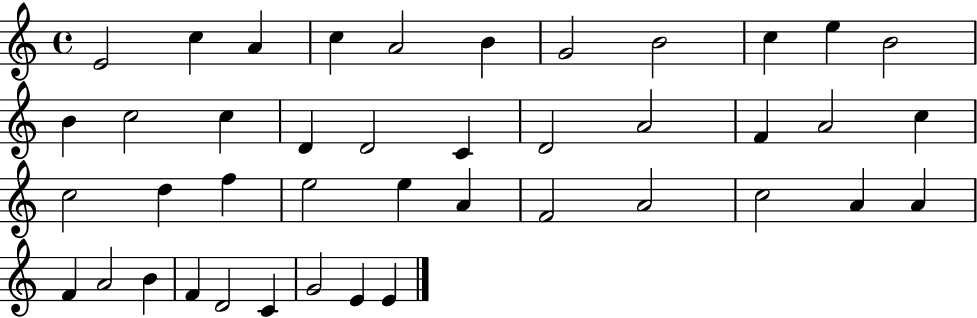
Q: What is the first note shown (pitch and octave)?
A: E4